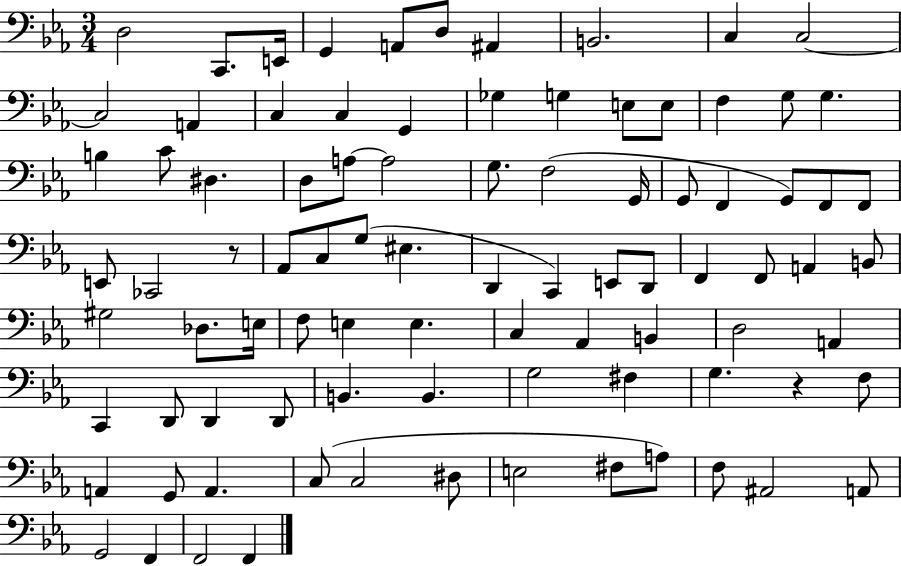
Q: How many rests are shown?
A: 2